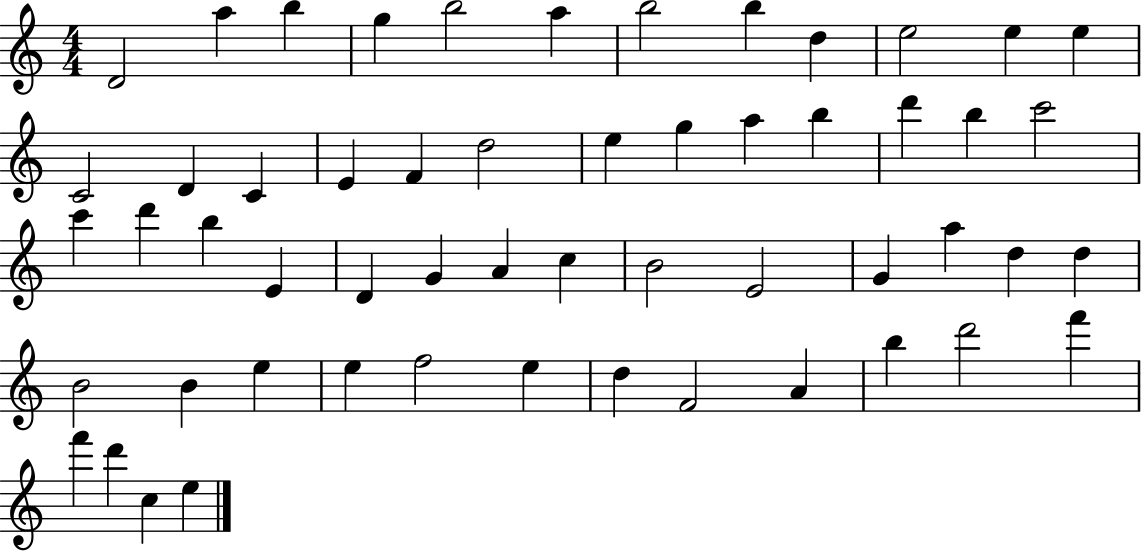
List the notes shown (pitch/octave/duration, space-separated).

D4/h A5/q B5/q G5/q B5/h A5/q B5/h B5/q D5/q E5/h E5/q E5/q C4/h D4/q C4/q E4/q F4/q D5/h E5/q G5/q A5/q B5/q D6/q B5/q C6/h C6/q D6/q B5/q E4/q D4/q G4/q A4/q C5/q B4/h E4/h G4/q A5/q D5/q D5/q B4/h B4/q E5/q E5/q F5/h E5/q D5/q F4/h A4/q B5/q D6/h F6/q F6/q D6/q C5/q E5/q